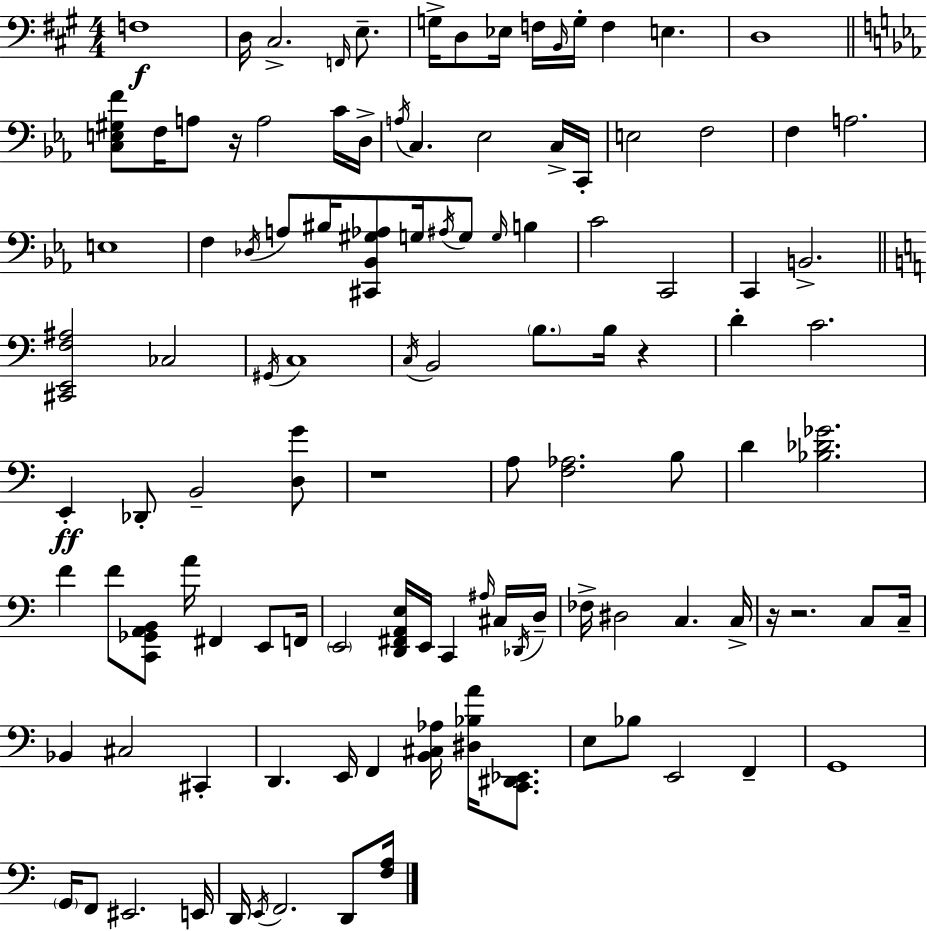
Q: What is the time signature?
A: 4/4